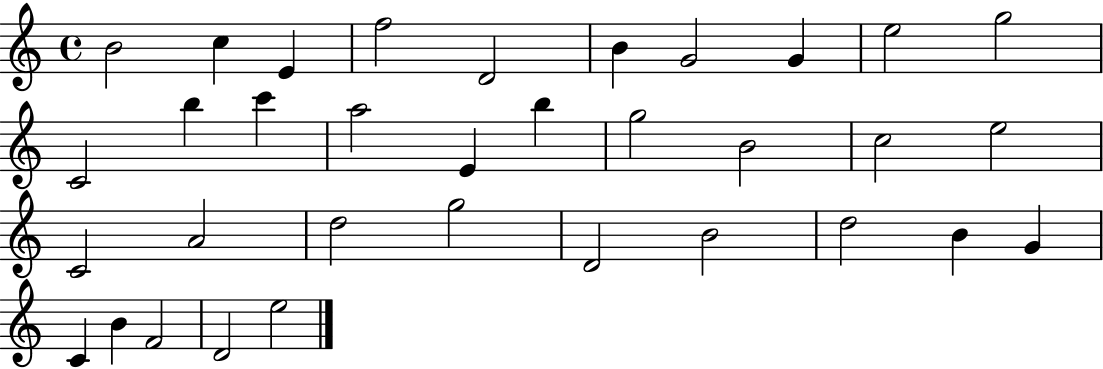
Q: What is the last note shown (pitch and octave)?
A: E5